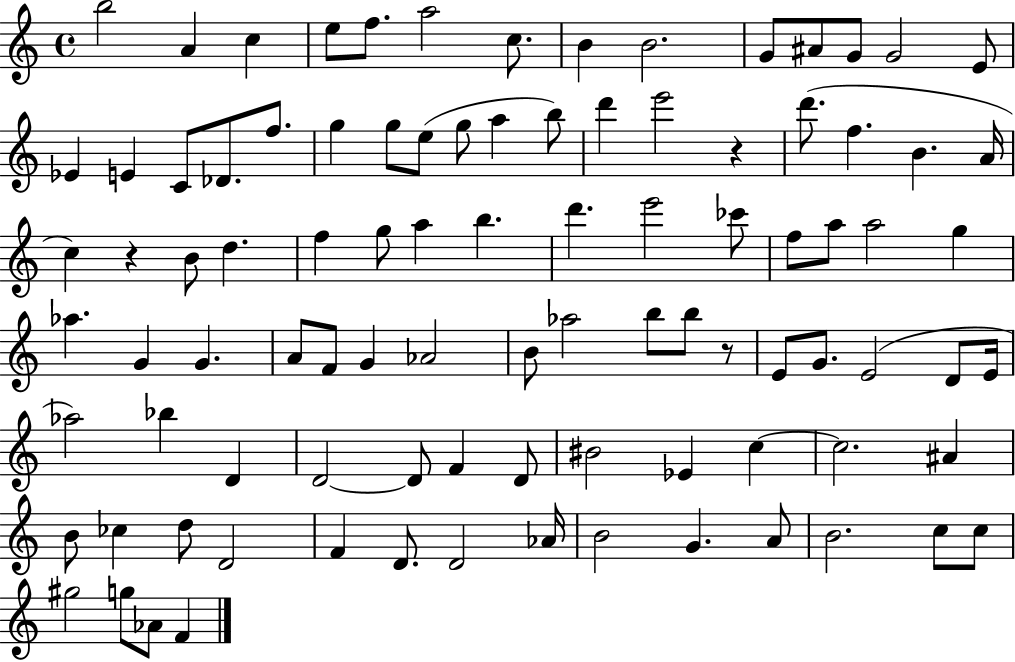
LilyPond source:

{
  \clef treble
  \time 4/4
  \defaultTimeSignature
  \key c \major
  b''2 a'4 c''4 | e''8 f''8. a''2 c''8. | b'4 b'2. | g'8 ais'8 g'8 g'2 e'8 | \break ees'4 e'4 c'8 des'8. f''8. | g''4 g''8 e''8( g''8 a''4 b''8) | d'''4 e'''2 r4 | d'''8.( f''4. b'4. a'16 | \break c''4) r4 b'8 d''4. | f''4 g''8 a''4 b''4. | d'''4. e'''2 ces'''8 | f''8 a''8 a''2 g''4 | \break aes''4. g'4 g'4. | a'8 f'8 g'4 aes'2 | b'8 aes''2 b''8 b''8 r8 | e'8 g'8. e'2( d'8 e'16 | \break aes''2) bes''4 d'4 | d'2~ d'8 f'4 d'8 | bis'2 ees'4 c''4~ | c''2. ais'4 | \break b'8 ces''4 d''8 d'2 | f'4 d'8. d'2 aes'16 | b'2 g'4. a'8 | b'2. c''8 c''8 | \break gis''2 g''8 aes'8 f'4 | \bar "|."
}